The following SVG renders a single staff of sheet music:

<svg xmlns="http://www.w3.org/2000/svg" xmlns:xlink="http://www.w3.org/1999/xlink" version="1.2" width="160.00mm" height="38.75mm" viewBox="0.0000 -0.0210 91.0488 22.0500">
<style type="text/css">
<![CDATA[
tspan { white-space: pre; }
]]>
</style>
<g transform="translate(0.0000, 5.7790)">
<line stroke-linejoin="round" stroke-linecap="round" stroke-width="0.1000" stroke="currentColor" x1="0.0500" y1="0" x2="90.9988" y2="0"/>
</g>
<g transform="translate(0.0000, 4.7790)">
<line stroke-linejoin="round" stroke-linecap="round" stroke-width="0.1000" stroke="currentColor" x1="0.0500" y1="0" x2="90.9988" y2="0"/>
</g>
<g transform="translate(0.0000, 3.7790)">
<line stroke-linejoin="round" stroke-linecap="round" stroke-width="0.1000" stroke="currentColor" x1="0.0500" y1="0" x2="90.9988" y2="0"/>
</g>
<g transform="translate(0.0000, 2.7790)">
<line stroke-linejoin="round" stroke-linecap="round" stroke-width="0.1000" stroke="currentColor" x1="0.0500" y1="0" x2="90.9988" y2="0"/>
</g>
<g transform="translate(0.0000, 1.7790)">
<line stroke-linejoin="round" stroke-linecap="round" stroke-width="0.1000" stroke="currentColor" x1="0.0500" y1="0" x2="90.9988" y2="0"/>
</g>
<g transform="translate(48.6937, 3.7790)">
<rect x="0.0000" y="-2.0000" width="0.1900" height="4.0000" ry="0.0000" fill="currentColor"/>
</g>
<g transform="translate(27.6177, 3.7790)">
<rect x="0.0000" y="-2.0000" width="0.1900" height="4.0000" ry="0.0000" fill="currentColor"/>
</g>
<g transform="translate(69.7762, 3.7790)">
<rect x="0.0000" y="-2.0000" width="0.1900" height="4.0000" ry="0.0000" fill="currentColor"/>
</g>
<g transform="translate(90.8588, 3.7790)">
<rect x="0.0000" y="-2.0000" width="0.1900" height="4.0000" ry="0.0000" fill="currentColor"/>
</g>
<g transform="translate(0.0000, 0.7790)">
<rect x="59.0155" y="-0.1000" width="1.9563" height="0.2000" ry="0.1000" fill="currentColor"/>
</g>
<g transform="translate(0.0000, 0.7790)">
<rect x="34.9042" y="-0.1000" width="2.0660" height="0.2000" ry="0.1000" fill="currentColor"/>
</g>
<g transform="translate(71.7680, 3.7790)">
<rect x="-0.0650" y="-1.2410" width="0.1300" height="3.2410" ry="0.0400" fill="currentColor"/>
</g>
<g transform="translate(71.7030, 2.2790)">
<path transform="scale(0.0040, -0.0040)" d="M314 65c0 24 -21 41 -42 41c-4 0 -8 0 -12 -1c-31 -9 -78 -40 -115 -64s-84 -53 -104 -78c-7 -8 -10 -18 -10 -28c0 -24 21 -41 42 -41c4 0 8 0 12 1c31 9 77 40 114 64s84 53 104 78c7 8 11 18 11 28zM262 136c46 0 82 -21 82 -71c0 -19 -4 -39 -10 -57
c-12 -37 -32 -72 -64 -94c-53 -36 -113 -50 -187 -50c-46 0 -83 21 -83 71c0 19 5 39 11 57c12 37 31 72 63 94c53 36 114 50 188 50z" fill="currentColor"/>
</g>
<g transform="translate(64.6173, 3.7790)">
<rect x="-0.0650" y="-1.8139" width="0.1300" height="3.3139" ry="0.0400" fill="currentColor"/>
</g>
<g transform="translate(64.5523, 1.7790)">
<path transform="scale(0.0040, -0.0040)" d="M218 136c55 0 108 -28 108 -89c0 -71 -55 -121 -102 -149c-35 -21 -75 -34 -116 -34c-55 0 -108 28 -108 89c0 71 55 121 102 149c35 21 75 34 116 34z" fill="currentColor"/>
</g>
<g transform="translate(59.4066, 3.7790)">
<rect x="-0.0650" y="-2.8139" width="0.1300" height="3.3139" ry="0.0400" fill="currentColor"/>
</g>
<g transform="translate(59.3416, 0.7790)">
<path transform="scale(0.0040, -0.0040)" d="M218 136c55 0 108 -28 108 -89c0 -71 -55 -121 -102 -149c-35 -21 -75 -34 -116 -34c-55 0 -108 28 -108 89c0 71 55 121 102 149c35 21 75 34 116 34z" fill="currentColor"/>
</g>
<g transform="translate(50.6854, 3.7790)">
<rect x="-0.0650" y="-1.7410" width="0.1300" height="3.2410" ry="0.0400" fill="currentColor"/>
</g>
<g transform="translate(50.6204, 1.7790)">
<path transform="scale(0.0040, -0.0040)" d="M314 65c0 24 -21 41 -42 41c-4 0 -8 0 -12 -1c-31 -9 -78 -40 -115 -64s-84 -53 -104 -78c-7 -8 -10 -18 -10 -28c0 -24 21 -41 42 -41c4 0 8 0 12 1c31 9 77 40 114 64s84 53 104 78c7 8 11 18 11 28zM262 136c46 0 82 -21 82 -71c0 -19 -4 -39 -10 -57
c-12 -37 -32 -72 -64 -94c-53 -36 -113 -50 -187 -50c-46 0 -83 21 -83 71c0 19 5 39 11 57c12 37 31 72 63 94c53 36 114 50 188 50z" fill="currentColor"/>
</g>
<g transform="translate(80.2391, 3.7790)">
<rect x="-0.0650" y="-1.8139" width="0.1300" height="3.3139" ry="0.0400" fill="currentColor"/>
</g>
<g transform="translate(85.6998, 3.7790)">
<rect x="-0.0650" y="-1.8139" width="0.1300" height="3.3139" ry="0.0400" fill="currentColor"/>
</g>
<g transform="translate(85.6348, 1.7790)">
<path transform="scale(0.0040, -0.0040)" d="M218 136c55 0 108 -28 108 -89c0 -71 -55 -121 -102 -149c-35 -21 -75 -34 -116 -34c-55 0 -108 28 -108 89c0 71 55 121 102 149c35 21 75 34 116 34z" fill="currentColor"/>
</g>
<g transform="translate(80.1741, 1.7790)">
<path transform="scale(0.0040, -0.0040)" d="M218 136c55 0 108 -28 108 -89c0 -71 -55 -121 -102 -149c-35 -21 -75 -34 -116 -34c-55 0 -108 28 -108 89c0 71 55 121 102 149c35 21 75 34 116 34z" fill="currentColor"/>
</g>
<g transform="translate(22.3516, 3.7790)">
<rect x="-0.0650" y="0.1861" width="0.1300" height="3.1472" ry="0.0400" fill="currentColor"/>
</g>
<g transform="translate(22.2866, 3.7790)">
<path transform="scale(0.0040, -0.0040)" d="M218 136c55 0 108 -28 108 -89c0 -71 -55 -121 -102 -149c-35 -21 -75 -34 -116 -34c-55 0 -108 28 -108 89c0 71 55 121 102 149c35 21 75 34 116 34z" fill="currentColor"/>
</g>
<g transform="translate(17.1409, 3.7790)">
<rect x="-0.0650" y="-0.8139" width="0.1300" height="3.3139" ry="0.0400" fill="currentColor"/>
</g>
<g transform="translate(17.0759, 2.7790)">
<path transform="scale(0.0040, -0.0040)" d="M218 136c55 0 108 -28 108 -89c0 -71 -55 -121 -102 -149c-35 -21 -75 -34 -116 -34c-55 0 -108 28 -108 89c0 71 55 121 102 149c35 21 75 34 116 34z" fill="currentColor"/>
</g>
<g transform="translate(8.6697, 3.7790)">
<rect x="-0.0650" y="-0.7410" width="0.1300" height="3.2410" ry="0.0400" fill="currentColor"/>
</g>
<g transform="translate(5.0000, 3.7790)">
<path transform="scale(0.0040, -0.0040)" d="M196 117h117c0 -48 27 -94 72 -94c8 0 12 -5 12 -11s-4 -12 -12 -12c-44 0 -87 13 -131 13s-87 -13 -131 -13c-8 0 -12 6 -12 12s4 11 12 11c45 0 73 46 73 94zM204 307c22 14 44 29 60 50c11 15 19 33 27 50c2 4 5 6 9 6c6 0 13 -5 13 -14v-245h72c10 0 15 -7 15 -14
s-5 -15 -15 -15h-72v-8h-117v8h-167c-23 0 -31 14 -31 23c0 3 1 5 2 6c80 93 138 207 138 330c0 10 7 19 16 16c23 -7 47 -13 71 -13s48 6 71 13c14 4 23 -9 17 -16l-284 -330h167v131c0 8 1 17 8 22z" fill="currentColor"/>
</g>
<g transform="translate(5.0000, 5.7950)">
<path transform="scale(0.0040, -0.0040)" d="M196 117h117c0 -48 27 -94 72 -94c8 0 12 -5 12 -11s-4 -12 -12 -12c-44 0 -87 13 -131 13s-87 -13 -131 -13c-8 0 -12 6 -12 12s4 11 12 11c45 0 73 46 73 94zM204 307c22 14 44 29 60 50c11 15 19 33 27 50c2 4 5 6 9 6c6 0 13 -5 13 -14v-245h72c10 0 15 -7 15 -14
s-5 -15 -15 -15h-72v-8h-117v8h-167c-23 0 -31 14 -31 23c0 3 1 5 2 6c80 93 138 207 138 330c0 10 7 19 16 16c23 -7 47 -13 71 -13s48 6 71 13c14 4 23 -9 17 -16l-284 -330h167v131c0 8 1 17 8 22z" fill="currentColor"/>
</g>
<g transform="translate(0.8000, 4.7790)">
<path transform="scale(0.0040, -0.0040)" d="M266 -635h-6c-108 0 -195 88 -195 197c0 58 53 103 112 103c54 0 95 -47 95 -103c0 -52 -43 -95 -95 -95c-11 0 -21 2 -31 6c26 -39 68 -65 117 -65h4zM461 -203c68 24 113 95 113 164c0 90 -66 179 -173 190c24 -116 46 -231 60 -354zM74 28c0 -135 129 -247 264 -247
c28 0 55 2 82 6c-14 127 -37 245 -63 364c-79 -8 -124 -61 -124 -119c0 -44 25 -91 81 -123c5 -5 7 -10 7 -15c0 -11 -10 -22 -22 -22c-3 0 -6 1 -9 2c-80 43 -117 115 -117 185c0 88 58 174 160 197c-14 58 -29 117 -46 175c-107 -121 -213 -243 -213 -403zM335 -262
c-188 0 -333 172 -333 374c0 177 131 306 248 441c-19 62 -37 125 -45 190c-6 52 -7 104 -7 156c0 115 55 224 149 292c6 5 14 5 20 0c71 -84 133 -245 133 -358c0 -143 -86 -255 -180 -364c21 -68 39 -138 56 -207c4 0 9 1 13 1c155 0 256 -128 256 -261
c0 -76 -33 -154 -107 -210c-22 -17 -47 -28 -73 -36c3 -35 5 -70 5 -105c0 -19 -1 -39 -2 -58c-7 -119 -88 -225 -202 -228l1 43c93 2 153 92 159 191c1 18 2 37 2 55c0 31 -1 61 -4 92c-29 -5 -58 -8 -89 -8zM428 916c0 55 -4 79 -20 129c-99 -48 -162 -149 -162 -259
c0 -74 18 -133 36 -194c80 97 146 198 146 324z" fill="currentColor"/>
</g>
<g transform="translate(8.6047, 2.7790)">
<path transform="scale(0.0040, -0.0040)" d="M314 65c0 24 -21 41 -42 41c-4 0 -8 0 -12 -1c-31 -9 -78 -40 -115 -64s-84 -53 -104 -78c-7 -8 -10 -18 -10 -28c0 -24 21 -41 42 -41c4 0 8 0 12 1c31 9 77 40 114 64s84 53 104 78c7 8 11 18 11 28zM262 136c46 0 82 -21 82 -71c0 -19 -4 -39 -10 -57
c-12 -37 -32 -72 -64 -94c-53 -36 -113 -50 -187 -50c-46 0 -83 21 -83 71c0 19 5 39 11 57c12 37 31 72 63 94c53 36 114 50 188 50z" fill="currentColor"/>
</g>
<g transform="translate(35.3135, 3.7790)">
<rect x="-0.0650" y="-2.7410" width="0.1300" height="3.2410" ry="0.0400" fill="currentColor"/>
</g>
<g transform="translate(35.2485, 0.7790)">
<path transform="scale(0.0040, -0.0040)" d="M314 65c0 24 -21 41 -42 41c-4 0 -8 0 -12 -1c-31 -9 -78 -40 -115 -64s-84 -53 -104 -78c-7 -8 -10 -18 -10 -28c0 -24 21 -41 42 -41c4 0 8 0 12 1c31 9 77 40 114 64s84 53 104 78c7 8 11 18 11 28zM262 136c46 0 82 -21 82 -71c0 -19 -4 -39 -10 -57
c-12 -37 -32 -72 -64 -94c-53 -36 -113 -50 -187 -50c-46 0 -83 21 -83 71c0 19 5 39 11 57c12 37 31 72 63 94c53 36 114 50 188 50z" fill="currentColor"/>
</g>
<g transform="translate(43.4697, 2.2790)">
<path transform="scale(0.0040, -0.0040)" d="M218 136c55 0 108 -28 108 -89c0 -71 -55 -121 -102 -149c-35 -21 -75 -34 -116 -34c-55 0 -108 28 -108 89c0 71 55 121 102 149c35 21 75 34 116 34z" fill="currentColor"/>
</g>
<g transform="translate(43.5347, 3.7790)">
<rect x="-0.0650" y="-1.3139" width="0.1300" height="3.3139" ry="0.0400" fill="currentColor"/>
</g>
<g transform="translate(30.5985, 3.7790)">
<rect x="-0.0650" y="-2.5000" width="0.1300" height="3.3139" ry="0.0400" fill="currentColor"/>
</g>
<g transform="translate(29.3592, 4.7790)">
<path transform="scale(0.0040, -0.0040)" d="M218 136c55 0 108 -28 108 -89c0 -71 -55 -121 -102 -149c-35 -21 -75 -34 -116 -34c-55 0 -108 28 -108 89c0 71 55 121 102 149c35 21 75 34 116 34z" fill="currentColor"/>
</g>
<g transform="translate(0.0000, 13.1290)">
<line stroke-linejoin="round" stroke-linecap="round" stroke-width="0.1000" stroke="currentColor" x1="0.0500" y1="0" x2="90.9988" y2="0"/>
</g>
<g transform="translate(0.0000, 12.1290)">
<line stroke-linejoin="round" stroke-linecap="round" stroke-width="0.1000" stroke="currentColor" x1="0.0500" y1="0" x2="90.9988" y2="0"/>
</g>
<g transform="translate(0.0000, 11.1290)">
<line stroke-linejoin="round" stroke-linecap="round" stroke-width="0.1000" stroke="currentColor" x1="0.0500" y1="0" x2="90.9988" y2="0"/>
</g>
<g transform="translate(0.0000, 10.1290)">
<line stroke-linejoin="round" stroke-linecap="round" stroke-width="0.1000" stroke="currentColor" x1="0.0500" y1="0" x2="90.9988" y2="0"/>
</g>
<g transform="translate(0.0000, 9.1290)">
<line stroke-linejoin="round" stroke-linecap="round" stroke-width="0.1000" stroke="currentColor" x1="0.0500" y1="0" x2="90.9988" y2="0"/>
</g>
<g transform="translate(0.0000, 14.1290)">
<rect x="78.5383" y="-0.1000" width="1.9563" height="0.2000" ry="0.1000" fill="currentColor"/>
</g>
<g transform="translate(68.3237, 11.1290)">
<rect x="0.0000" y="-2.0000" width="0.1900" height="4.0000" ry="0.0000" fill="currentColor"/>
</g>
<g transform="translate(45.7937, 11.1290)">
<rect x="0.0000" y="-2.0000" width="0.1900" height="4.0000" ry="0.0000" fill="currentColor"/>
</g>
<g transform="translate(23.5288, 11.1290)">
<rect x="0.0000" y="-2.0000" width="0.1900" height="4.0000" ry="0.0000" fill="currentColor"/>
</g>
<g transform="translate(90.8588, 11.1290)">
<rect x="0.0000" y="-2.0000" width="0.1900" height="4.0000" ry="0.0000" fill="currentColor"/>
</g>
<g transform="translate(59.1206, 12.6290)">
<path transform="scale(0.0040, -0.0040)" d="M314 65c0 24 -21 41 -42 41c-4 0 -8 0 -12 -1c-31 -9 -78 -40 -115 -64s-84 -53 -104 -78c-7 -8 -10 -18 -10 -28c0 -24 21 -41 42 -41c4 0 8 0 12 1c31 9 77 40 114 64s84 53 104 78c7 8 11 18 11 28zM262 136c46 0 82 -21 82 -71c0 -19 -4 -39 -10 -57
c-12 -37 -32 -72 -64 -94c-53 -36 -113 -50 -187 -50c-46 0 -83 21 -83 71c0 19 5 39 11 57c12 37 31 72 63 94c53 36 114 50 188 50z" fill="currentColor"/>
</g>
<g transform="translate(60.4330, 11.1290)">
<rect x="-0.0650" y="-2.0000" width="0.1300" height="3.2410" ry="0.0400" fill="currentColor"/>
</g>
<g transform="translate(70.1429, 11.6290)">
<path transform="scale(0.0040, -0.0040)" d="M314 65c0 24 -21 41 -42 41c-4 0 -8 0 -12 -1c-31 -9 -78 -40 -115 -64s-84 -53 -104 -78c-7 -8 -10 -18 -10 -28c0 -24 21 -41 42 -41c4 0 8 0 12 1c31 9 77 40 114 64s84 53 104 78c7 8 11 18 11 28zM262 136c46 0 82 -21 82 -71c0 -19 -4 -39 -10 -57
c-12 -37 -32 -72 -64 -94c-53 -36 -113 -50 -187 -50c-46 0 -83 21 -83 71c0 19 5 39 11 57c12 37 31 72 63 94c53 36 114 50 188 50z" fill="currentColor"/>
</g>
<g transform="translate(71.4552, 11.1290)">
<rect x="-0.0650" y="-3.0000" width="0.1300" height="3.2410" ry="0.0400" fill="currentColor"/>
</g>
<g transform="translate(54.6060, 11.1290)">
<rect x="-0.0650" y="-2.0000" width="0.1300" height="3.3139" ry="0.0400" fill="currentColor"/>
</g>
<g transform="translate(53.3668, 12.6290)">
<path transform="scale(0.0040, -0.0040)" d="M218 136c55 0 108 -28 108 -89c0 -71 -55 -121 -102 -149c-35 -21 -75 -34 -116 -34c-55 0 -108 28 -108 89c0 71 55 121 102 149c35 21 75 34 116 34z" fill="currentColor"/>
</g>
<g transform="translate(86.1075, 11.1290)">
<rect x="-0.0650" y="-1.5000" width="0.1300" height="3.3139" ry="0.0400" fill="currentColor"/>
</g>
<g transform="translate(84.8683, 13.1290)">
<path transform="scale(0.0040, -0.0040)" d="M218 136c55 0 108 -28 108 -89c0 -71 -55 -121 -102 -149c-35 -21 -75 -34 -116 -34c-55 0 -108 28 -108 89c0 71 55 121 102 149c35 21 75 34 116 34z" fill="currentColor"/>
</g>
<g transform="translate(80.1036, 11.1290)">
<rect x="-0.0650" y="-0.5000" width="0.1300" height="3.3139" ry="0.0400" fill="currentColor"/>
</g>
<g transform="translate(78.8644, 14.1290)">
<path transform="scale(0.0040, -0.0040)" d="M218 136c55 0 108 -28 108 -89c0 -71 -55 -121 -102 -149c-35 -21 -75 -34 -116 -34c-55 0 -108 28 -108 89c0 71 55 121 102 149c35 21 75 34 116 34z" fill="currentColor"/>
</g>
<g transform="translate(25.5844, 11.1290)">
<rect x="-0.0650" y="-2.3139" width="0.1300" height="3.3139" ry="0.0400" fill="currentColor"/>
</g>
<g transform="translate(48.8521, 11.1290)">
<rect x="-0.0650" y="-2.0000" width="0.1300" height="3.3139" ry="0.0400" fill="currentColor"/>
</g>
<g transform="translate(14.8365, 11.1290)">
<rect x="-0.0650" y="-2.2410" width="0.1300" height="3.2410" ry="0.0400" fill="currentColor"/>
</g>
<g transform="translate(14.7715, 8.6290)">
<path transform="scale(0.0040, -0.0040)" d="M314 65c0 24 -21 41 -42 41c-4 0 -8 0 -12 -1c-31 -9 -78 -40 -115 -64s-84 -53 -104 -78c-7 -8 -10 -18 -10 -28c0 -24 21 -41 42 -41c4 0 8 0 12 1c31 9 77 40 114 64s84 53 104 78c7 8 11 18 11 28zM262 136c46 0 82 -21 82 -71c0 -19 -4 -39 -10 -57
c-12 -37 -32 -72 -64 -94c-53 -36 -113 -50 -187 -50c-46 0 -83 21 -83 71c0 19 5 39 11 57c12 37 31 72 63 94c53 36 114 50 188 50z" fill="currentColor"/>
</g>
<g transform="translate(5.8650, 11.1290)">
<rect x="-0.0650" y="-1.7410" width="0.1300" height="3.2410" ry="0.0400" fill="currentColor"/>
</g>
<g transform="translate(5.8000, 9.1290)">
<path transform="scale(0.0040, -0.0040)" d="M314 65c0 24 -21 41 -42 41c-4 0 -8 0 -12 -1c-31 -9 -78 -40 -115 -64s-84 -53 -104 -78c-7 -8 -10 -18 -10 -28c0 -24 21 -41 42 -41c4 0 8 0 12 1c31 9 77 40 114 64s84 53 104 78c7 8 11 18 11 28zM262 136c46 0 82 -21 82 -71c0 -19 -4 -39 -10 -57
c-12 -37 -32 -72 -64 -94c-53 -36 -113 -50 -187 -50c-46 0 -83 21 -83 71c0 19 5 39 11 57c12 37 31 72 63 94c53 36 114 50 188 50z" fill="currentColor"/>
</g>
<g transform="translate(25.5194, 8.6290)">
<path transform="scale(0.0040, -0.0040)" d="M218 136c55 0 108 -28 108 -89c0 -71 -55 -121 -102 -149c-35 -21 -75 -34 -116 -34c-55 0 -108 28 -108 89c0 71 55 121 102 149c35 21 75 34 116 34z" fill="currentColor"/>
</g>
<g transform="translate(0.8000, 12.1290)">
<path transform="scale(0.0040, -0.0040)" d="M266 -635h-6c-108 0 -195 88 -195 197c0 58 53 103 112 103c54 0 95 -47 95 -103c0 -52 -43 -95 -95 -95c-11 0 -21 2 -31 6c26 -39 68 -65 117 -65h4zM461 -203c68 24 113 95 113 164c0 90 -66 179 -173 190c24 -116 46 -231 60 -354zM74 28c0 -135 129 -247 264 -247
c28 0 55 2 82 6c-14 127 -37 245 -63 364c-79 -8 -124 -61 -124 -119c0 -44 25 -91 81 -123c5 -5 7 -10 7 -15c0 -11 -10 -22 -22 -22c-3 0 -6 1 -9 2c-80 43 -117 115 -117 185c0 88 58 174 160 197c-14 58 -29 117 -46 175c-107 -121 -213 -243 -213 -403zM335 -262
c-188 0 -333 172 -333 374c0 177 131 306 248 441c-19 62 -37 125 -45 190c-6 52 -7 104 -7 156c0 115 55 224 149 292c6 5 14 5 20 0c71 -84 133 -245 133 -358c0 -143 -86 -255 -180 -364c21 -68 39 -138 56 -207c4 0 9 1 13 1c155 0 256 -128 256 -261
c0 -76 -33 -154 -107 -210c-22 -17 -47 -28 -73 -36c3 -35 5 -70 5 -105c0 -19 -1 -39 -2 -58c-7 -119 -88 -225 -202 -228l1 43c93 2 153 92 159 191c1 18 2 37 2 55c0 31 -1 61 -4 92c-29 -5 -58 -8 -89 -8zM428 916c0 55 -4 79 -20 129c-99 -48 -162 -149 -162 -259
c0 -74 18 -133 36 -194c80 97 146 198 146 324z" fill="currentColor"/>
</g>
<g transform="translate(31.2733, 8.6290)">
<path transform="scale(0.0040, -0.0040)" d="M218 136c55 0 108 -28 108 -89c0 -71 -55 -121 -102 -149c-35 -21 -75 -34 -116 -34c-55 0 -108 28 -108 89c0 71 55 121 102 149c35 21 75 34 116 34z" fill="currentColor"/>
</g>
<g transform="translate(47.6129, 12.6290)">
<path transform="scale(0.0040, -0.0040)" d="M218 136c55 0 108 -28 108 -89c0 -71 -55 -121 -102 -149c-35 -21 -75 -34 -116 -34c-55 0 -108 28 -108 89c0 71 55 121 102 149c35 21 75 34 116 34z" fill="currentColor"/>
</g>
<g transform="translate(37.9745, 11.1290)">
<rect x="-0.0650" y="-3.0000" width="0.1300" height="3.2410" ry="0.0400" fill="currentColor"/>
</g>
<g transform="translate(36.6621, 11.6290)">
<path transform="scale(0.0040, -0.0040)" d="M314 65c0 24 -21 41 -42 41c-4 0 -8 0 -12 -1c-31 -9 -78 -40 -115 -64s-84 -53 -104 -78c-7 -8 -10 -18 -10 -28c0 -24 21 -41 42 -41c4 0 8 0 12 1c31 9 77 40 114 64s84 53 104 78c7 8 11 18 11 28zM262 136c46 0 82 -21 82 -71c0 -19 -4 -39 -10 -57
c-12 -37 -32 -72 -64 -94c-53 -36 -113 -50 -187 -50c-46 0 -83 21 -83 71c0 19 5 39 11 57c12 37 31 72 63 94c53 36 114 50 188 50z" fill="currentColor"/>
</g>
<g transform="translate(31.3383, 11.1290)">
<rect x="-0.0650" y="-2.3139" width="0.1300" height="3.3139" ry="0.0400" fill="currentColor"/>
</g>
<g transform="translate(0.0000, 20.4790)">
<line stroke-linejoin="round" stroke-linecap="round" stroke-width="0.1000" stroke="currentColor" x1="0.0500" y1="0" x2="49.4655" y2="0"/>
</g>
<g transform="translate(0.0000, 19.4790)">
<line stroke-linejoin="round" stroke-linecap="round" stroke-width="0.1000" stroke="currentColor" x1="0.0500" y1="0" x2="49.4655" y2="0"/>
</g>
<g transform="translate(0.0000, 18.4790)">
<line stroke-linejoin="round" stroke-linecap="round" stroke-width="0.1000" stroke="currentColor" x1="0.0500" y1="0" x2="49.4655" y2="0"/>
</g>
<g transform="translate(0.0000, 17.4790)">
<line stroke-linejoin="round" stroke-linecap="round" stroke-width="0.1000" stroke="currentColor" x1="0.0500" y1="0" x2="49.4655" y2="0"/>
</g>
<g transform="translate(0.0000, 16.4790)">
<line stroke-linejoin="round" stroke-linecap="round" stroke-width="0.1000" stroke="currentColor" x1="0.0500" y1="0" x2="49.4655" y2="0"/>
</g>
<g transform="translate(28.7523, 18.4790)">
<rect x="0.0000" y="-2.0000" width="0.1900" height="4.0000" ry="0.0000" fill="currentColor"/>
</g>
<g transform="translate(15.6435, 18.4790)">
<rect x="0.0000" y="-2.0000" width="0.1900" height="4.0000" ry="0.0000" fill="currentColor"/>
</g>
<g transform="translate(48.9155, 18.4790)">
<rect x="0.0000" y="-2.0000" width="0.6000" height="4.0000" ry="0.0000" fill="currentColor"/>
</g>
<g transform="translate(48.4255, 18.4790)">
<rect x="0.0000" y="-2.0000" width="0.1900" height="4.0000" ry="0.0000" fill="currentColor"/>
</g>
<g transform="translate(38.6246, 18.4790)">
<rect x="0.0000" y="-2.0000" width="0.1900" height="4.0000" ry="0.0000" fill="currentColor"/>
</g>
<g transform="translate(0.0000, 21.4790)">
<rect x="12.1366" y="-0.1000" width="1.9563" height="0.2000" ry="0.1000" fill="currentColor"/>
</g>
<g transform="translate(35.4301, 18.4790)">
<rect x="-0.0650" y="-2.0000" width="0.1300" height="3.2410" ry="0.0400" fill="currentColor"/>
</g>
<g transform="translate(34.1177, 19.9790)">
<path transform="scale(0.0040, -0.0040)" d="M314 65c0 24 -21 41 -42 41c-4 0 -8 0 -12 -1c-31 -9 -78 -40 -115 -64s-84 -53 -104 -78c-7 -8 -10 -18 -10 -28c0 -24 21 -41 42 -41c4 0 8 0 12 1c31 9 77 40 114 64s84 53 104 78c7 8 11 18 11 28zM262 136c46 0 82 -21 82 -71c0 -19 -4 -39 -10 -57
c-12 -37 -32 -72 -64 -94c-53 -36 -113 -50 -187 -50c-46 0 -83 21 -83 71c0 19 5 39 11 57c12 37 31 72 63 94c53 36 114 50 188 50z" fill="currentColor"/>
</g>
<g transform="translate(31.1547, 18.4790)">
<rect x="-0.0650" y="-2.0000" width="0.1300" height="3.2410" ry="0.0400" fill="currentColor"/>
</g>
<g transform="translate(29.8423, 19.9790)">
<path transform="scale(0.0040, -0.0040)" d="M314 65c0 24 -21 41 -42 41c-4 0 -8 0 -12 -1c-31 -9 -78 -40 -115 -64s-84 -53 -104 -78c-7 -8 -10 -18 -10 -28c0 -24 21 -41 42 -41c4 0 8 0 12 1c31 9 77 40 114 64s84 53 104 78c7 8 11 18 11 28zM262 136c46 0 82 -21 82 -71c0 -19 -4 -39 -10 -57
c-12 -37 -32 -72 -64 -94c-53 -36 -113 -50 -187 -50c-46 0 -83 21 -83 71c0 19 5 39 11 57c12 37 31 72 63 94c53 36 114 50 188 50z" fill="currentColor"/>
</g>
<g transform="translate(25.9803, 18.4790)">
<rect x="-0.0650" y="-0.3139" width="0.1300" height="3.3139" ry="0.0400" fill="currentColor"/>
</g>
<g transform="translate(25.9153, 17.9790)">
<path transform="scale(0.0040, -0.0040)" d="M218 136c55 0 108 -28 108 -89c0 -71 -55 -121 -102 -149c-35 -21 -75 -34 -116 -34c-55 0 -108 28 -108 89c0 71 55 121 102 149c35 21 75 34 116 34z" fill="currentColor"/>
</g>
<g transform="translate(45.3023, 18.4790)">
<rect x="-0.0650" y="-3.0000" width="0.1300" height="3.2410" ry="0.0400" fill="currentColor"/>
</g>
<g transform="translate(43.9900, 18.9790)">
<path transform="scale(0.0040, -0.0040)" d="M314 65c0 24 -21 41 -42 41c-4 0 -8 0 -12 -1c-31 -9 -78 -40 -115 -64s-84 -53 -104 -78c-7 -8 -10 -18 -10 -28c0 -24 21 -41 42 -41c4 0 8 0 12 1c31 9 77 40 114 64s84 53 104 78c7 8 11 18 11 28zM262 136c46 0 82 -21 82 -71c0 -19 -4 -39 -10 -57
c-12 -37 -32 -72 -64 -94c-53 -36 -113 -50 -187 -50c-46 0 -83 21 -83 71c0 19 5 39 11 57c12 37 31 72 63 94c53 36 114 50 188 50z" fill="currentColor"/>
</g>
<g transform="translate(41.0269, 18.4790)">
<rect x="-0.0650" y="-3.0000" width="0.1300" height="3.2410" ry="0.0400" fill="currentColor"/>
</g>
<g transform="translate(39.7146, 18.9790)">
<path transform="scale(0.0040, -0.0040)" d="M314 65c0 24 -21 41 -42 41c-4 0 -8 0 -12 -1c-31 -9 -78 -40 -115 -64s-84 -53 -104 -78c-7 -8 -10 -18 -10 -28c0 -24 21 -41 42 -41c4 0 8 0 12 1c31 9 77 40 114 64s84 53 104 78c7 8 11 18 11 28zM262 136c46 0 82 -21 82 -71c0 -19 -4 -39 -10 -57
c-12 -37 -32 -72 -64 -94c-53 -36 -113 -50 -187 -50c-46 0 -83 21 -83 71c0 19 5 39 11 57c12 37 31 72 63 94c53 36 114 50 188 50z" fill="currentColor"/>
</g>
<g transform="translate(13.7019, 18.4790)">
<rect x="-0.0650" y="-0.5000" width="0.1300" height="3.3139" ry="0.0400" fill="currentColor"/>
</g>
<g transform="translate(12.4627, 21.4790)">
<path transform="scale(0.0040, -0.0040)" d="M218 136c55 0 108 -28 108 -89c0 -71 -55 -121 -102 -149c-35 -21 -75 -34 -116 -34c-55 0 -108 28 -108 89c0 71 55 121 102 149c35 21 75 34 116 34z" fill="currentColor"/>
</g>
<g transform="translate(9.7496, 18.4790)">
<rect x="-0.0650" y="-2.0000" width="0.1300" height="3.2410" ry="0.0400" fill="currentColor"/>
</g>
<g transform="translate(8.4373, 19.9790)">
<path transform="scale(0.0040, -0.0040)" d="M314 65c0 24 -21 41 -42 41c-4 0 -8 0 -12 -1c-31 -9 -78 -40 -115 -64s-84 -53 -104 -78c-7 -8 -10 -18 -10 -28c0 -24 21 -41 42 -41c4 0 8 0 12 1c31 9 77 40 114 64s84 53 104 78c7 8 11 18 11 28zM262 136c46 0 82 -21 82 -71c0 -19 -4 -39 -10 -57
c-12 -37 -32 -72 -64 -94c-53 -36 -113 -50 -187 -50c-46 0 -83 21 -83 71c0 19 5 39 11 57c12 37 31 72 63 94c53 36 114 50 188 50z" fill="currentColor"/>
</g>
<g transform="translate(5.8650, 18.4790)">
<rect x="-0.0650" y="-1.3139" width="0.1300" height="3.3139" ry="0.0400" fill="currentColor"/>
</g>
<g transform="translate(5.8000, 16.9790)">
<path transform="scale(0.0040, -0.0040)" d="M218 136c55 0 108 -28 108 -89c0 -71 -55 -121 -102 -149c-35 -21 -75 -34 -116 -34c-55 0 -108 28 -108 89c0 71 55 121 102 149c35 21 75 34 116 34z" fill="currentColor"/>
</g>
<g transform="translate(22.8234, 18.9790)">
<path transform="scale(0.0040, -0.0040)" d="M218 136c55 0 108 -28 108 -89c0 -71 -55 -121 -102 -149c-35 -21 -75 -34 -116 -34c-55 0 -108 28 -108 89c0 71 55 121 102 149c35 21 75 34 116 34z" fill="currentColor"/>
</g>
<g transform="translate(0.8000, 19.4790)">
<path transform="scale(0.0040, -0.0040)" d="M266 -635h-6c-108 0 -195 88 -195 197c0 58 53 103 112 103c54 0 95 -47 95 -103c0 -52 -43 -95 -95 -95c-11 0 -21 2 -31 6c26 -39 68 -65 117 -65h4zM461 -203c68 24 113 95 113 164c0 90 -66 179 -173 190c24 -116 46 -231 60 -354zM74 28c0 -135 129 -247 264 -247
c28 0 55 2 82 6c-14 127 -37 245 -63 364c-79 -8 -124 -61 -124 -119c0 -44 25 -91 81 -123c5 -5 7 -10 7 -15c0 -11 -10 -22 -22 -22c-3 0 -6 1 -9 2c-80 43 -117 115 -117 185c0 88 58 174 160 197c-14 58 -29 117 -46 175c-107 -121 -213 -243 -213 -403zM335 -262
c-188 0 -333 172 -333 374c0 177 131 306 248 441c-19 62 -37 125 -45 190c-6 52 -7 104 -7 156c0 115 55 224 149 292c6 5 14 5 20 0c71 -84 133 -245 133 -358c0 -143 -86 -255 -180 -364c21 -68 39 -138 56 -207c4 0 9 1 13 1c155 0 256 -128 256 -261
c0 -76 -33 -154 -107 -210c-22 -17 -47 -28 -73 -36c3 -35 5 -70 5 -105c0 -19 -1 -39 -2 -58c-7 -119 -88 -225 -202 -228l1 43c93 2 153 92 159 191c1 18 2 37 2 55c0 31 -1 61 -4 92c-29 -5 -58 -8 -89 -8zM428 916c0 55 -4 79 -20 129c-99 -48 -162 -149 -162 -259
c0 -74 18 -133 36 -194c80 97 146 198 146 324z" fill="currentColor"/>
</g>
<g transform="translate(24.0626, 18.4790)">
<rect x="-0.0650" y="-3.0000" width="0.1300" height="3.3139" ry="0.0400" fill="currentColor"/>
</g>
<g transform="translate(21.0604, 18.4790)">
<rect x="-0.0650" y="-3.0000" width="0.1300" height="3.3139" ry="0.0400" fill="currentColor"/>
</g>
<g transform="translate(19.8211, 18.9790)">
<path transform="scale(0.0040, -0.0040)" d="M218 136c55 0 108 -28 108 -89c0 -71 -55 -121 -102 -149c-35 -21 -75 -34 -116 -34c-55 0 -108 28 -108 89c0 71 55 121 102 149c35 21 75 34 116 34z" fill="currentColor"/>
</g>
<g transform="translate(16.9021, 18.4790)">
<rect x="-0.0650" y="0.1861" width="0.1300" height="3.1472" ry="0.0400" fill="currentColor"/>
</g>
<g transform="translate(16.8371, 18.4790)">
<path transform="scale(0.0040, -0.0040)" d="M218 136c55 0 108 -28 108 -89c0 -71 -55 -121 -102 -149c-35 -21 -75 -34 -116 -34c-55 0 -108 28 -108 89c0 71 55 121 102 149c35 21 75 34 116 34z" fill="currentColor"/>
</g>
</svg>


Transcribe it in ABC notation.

X:1
T:
M:4/4
L:1/8
K:C
d4 d2 B2 | G2 a4 e2 | f4 a2 f2 | e4 f2 f2 |
f4 g4 | g2 g2 A4 | F2 F2 F4 | A4 C2 E2 |
e2 F4 C2 | B2 A2 A2 c2 | F4 F4 | A4 A4 |]